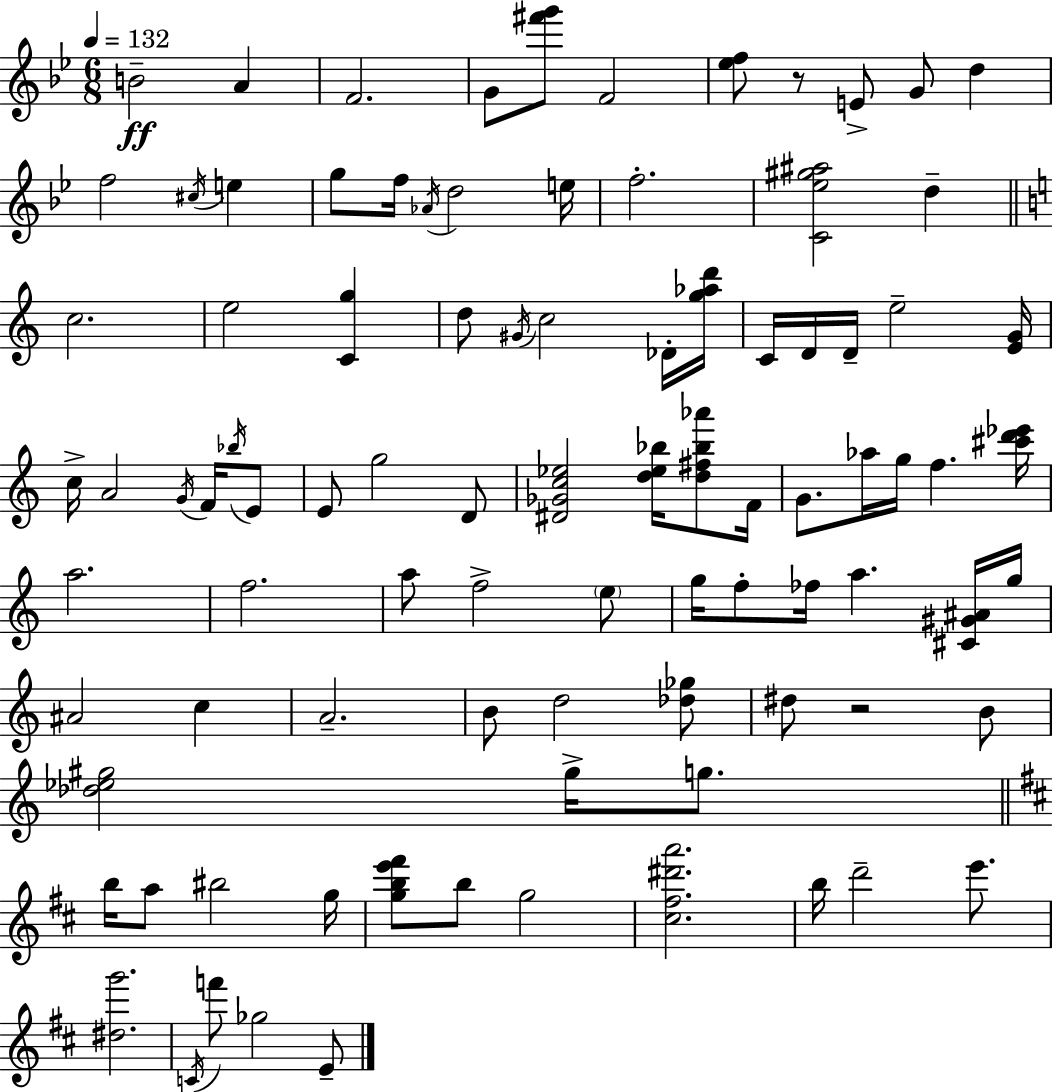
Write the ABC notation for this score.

X:1
T:
M:6/8
L:1/8
Q:1/4=132
K:Gm
!ff!!tenuto!=B4 A2 | F6 | G [^f'g'] =F4 | [ef] z !accent!=E G d2 |
f4 {/^c/2} =e2 | g f/2 {/_A/2} d4 =e/2 | .f6 | [Ce^g^a]4 !tenuto!d2 ||
K:C
c6 | e4 [Cg]2 | d {/^G/2} c4 ._D/2 [=g_a=d']/2 | C/2 D/2 !tenuto!D/2 !tenuto!e4 [EG]/2 |
!accent!c/2 A4 {/G/2} F/2 {/_b/2} E | E g4 D | [^D_Gc_e]4 [=d_e_b]/2 [=d^f_b_a'] =F/2 | G3/2 _a/2 g/2 f3 [^c'd'_e']/2 |
a6 | f6 | a !accent!f4 e | g/2 .f _f/2 a3 [^C^G^A]/2 =g/2 |
^A4 c2 | !tenuto!A6 | B d4 [_d_g] | ^d z4 B |
[_d_e^g]4 !accent!^g/2 =g3/2 ||
K:D
b/2 a ^b4 g/2 | [gbe'f'] b g4 | [cf^d'a']6 | b/2 !tenuto!d'4 e'3/2 |
[^dg']6 | {/=C/2} =f' _g4 !tenuto!E |]